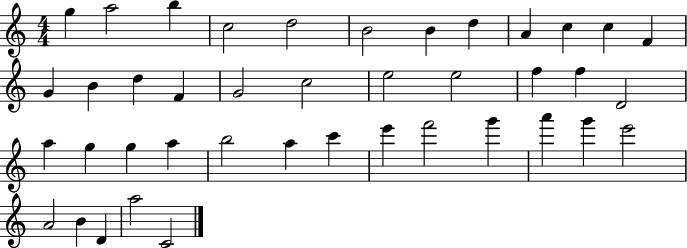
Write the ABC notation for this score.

X:1
T:
M:4/4
L:1/8
K:C
g2 a4 b2 | c4 d4 | B4 B2 d2 | A2 c2 c2 F2 |
G2 B2 d2 F2 | G4 c4 | e4 e4 | f2 f2 D4 |
a2 g2 g2 a2 | b4 a2 c'2 | e'2 f'4 g'2 | a'2 g'2 e'4 |
A4 B2 D2 | a4 C4 |]